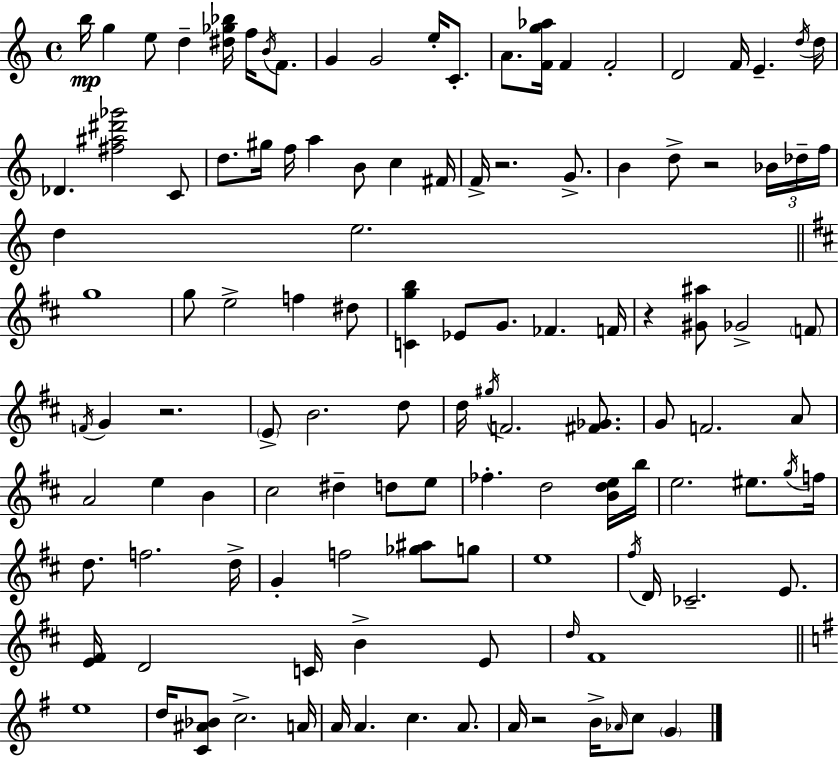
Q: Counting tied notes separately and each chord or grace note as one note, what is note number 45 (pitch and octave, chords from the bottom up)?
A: D#5